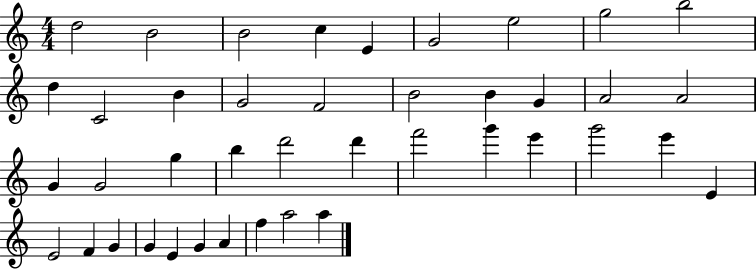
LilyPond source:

{
  \clef treble
  \numericTimeSignature
  \time 4/4
  \key c \major
  d''2 b'2 | b'2 c''4 e'4 | g'2 e''2 | g''2 b''2 | \break d''4 c'2 b'4 | g'2 f'2 | b'2 b'4 g'4 | a'2 a'2 | \break g'4 g'2 g''4 | b''4 d'''2 d'''4 | f'''2 g'''4 e'''4 | g'''2 e'''4 e'4 | \break e'2 f'4 g'4 | g'4 e'4 g'4 a'4 | f''4 a''2 a''4 | \bar "|."
}